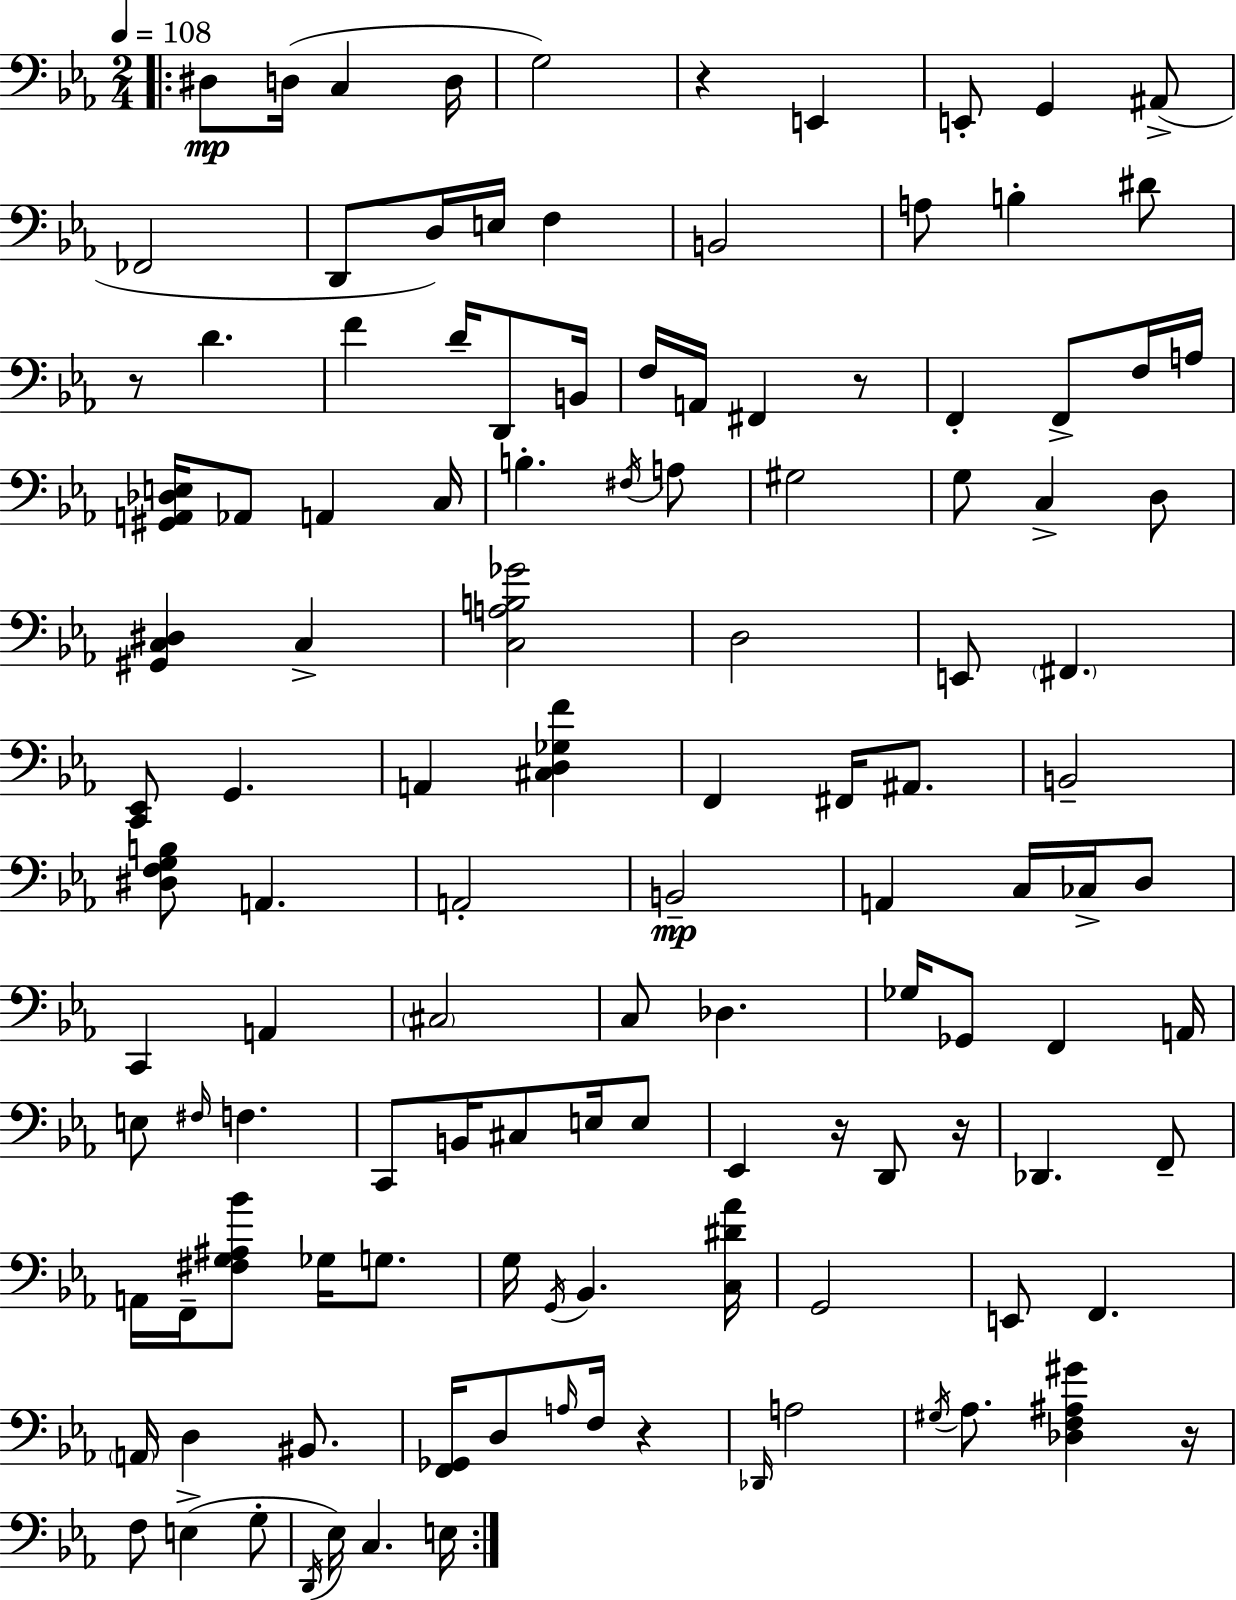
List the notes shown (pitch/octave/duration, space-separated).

D#3/e D3/s C3/q D3/s G3/h R/q E2/q E2/e G2/q A#2/e Fb2/h D2/e D3/s E3/s F3/q B2/h A3/e B3/q D#4/e R/e D4/q. F4/q D4/s D2/e B2/s F3/s A2/s F#2/q R/e F2/q F2/e F3/s A3/s [G#2,A2,Db3,E3]/s Ab2/e A2/q C3/s B3/q. {F#3/s} A3/e G#3/h G3/e C3/q D3/e [G#2,C3,D#3]/q C3/q [C3,A3,B3,Gb4]/h D3/h E2/e F#2/q. [C2,Eb2]/e G2/q. A2/q [C#3,D3,Gb3,F4]/q F2/q F#2/s A#2/e. B2/h [D#3,F3,G3,B3]/e A2/q. A2/h B2/h A2/q C3/s Cb3/s D3/e C2/q A2/q C#3/h C3/e Db3/q. Gb3/s Gb2/e F2/q A2/s E3/e {F#3/s} F3/q. C2/e B2/s C#3/e E3/s E3/e Eb2/q R/s D2/e R/s Db2/q. F2/e A2/s F2/s [F#3,G3,A#3,Bb4]/e Gb3/s G3/e. G3/s {G2/s} Bb2/q. [C3,D#4,Ab4]/s G2/h E2/e F2/q. A2/s D3/q B#2/e. [F2,Gb2]/s D3/e {A3/s} F3/s R/q {Db2/s} A3/h {G#3/s} Ab3/e. [Db3,F3,A#3,G#4]/q R/s F3/e E3/q G3/e {D2/s} Eb3/s C3/q. E3/s